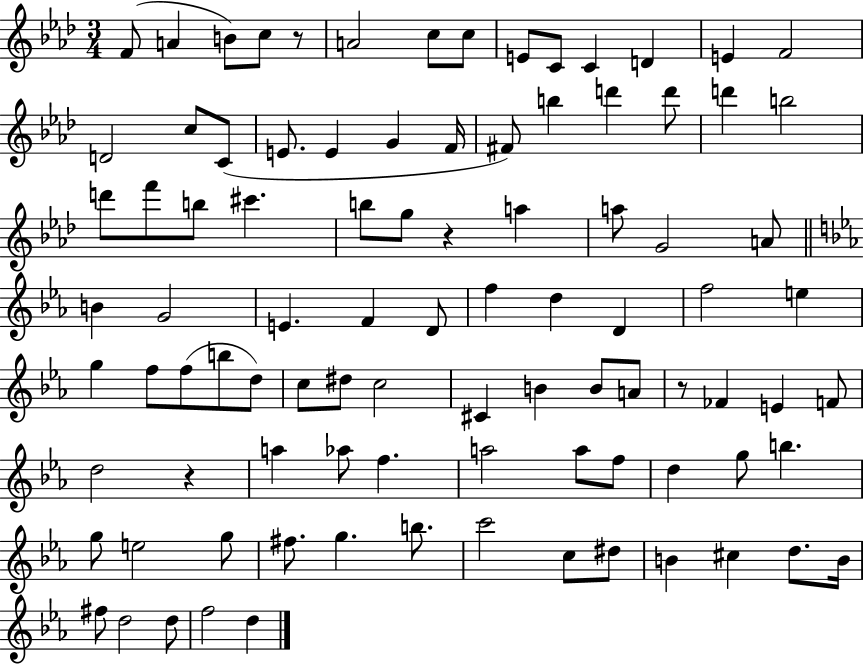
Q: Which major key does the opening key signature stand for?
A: Ab major